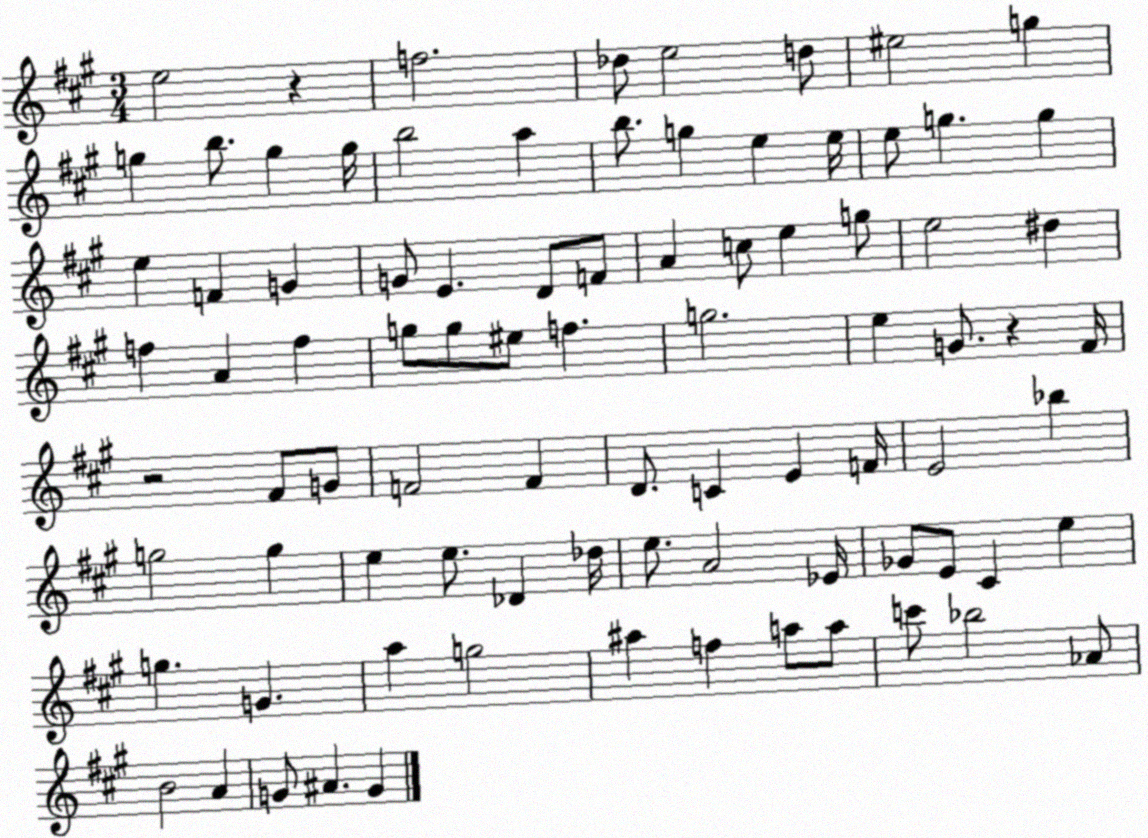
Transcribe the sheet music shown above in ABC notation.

X:1
T:
M:3/4
L:1/8
K:A
e4 z2 | =f6 | _d e4 =d | ^e4 =g2 |
=g2 b3/2 =g2 =g/2 | b4 a2 | b3/2 =g2 e2 e/2 | e =g3 =g2 |
e2 =F2 =G2 | =G E3 D =F | A2 =c e2 =g | e4 ^d2 |
=f2 A2 =f2 | =g =g ^e =f3 | =g6 | e2 =G3/2 z2 F/2 |
z4 F =G | =F4 =F2 | D3/2 =C2 E2 =F/2 | E4 _b2 |
=g4 =g2 | e2 e3/2 _D2 _d/2 | e3/2 A4 _E/2 | _G E C2 e2 |
=g3 =G3 | a2 =g4 | ^a2 =f2 =a =a | =c' _b4 _A |
B4 A2 | =G ^A3 =G2 |]